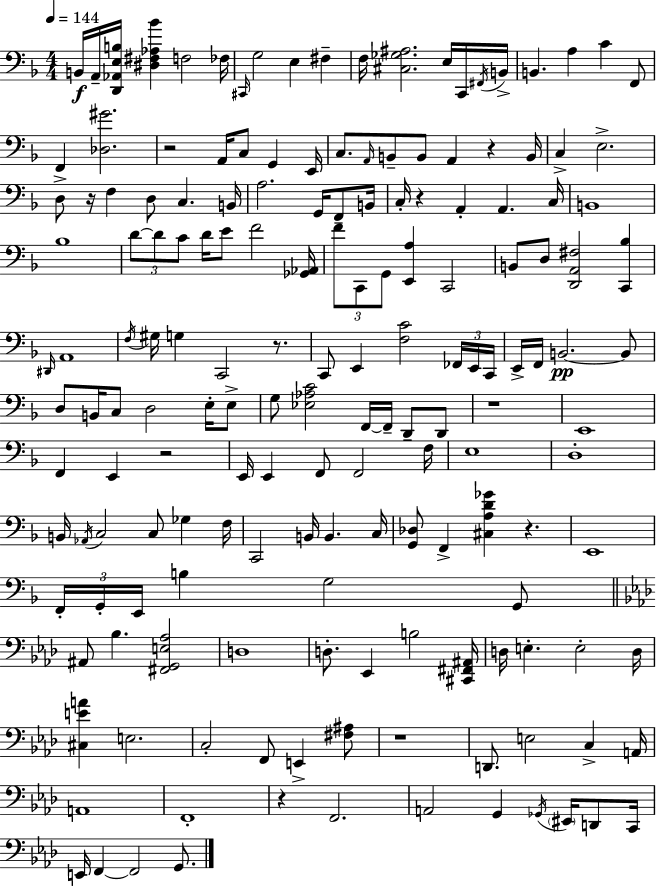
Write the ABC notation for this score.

X:1
T:
M:4/4
L:1/8
Q:1/4=144
K:Dm clef=bass
!f!=B,,/2 !tenuto!A,,/2 [D,,_A,,E,=B,]/2 [^D,^F,_A,_B]2 =F,4 _F,/2 | {^C,,/2} G,4 E,2 !tenuto!^F,2 | F,/2 [^C,_G,^A,]6 E,/2 =C,,/2 {/^F,,/2} !accent!=B,,/2 | =B,,3 A,2 C2 F,, |
F,,2 [_D,^G]6 | z4 A,,/2 C, G,,2 E,,/2 | C,3/2 {A,,/2} !tenuto!=B,, =B,, A,,2 z2 =B,,/2 | !accent!C,2 !accent!E,6 |
!accent!D, z/2 F,2 D, C,3 =B,,/2 | A,6 G,,/2 !tenuto!F,, =B,,/2 | .C,/2 z2 .A,,2 A,,3 C,/2 | =B,,8 |
B,8 | (3D- D C D/2 E F4 [_G,,_A,,]/2 | (3F C,, G,, [E,,A,]2 C,,4 | =B,, D, [D,,A,,^F,]4 [C,,_B,]2 |
{^D,,/2} A,,8 | {/F,/2} ^G,/2 =G,2 C,,4 z3/2 | C,, E,,2 [F,C]4 (3_F,,/2 E,,/2 C,,/2 | !accent!E,,/2 F,,/2 !pp!=B,,6- =B,, |
D, =B,,/2 C, D,4 .E,/2 !accent!E, | G, [_E,_A,C]4 F,,/2- !tenuto!F,,/2 !tenuto!D,, D,, | z8 | E,,8 |
F,,2 E,,2 z4 | E,,/2 E,,2 F,, F,,4 F,/2 | E,8 | .D,8 |
=B,,/2 {/_A,,/2} C,4 C, _G,2 F,/2 | C,,4 =B,,/2 =B,,3 C,/2 | [G,,_D,] !accent!F,,2 [^C,A,=D_G]2 z3 | E,,8 |
(3.F,,/2 .G,,/2 E,,/2 =B,2 G,4 G,, ||
K:Ab clef=bass
^A,, B,3 [^F,,G,,=E,_A,]4 | =D,8 | .=D,3/2 E,,2 =B,4 [^C,,^F,,^A,,]/2 | =D,/2 .=E,3 .=E,4 =D,/2 |
[^C,=E=A]2 =E,6 | .C,4 F,, !accent!=E,,2 [^F,^A,] | z8 | =D,,3/2 =E,4 !accent!C,2 =A,,/2 |
=A,,8 | .F,,8 | z2 F,,6 | =A,,4 G,,2 {/_G,,/2} ^E,,/2 =D,, C,,/2 |
=E,,/2 F,,2- F,,4 G,,3/2 |]